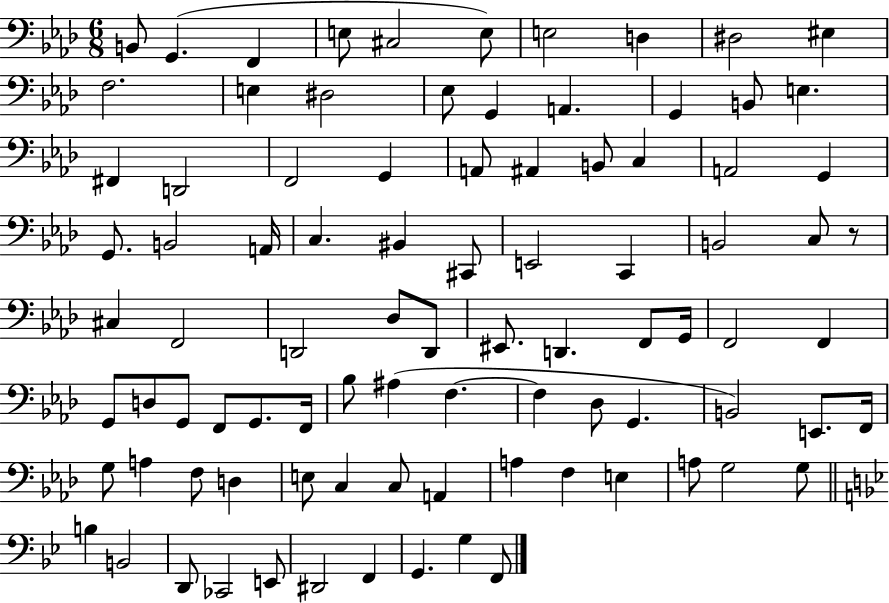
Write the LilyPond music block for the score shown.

{
  \clef bass
  \numericTimeSignature
  \time 6/8
  \key aes \major
  b,8 g,4.( f,4 | e8 cis2 e8) | e2 d4 | dis2 eis4 | \break f2. | e4 dis2 | ees8 g,4 a,4. | g,4 b,8 e4. | \break fis,4 d,2 | f,2 g,4 | a,8 ais,4 b,8 c4 | a,2 g,4 | \break g,8. b,2 a,16 | c4. bis,4 cis,8 | e,2 c,4 | b,2 c8 r8 | \break cis4 f,2 | d,2 des8 d,8 | eis,8. d,4. f,8 g,16 | f,2 f,4 | \break g,8 d8 g,8 f,8 g,8. f,16 | bes8 ais4( f4.~ | f4 des8 g,4. | b,2) e,8. f,16 | \break g8 a4 f8 d4 | e8 c4 c8 a,4 | a4 f4 e4 | a8 g2 g8 | \break \bar "||" \break \key g \minor b4 b,2 | d,8 ces,2 e,8 | dis,2 f,4 | g,4. g4 f,8 | \break \bar "|."
}